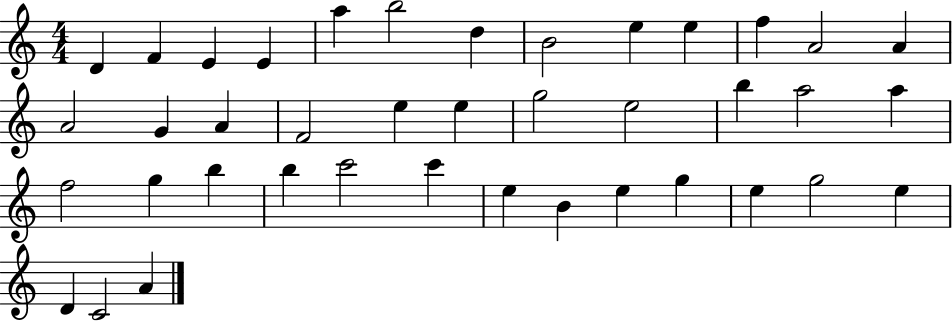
D4/q F4/q E4/q E4/q A5/q B5/h D5/q B4/h E5/q E5/q F5/q A4/h A4/q A4/h G4/q A4/q F4/h E5/q E5/q G5/h E5/h B5/q A5/h A5/q F5/h G5/q B5/q B5/q C6/h C6/q E5/q B4/q E5/q G5/q E5/q G5/h E5/q D4/q C4/h A4/q